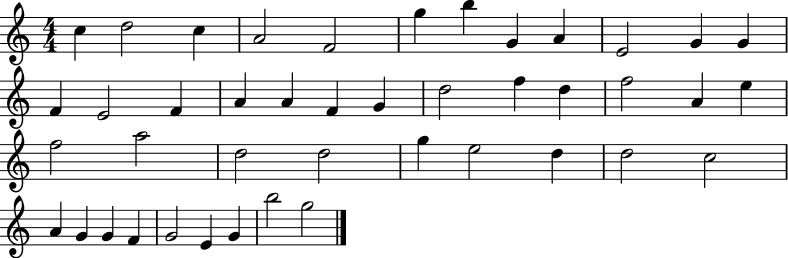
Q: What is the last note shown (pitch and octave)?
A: G5